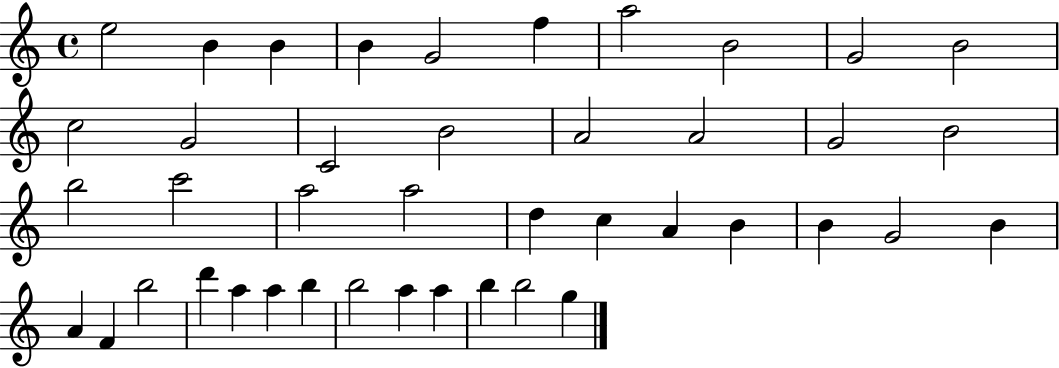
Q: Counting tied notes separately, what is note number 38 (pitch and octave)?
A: A5